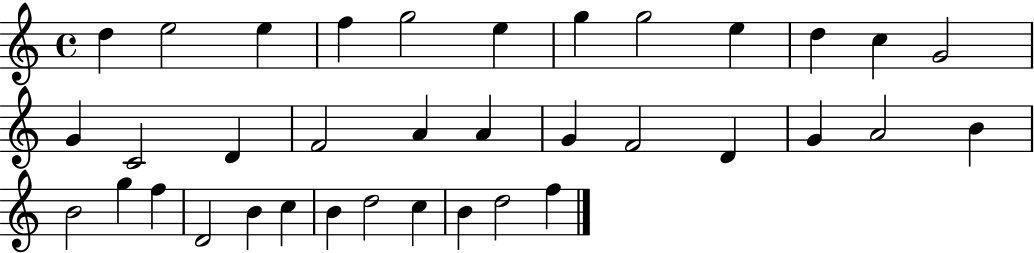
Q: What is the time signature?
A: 4/4